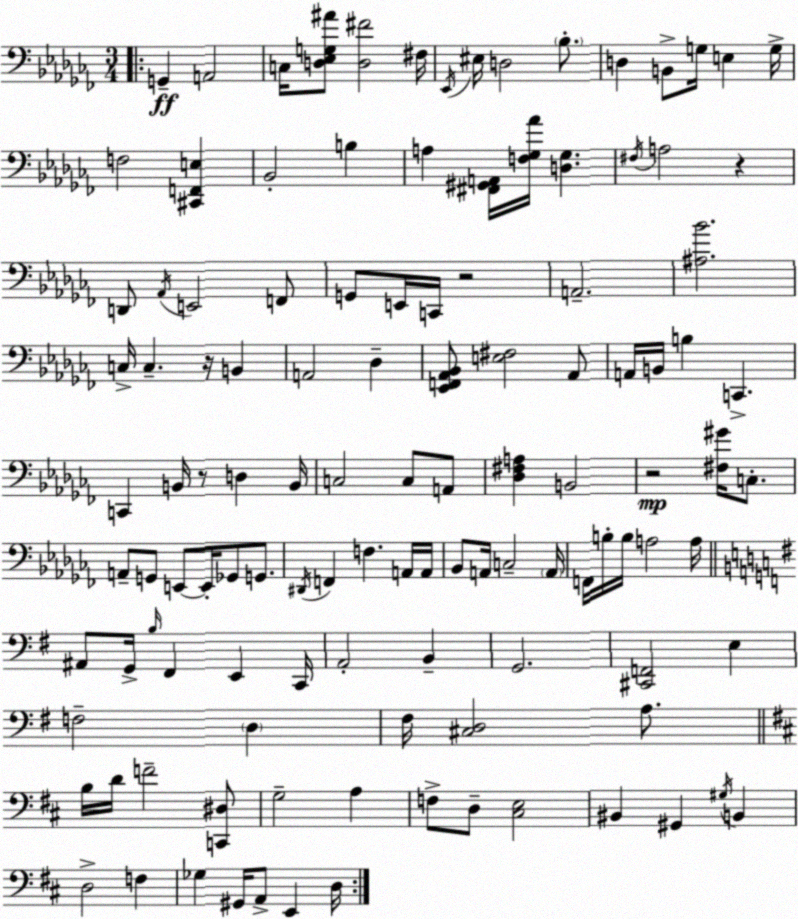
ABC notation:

X:1
T:
M:3/4
L:1/8
K:Abm clef=bass
|: !ff!!tenuto!=G,,2 =A,,4 | =C,/2 [=D,E,=G,^A] [=D,^F]4 ^F,/2 | {/E,,/2} ^E,/2 =D,4 .B,3/2 | =D,2 !accent!=B,, =G,/2 =E,2 !accent!=G,/2 |
=F,4 [^C,,=F,,=E,]2 | .B,,4 =B,2 | =A,2 [^F,,^G,,=A,,]/2 [=F,_G,_A]/2 [=D,_G,]3 | {/^F,/2} =A,4 z2 |
=D,, {/A,,/2} =E,,4 =F,, | =G,, =E,,/2 =C,,/2 z4 | !tenuto!=A,,6 | [^A,B]6 |
!accent!=C,/2 !tenuto!=C,3 z/2 =B,,2 | =A,,4 !tenuto!D,2 | [E,,=F,,A,,B,,] [=E,^F,]4 A,, | =A,,/2 =B,,/2 =B,2 !accent!=C,,3 |
=C,,2 =B,,/2 z =D,2 =B,,/2 | =C,4 =C, =A,, | [D,^F,=A,]2 =B,,4 | !mp!z4 [^F,^G]/2 .=C,3/2 |
!tenuto!=A,, =G,, =E,,- .=E,,/2 _G,, =G,,3/2 | {/^D,,/2} =F,,2 =F,3 =A,,/2 =A,,/2 | B,, =A,,/2 !tenuto!=C,4 =A,,/2 | =F,,/2 .=B,/2 =B,/2 =A,4 =A,/2 ||
K:G clef=bass
^A,, !accent!G,,/2 {B,/2} F,,2 E,,2 C,,/2 | .A,,4 !tenuto!B,,2 | G,,6 | [^C,,=F,,]4 E,2 |
!tenuto!=F,4 D,2 | F,/2 [^C,D,]4 A,3/2 ||
K:D clef=bass
B,/2 D/2 !tenuto!=F4 [=C,,^D,] | !tenuto!G,4 A,2 | !accent!=F, !tenuto!D, [C,E,]4 | ^B,,2 ^G,,2 {/^G,/2} =B,,2 |
!accent!D,4 =F,2 | _G,2 ^G,,/2 !accent!A,, E,,2 D,/2 :|